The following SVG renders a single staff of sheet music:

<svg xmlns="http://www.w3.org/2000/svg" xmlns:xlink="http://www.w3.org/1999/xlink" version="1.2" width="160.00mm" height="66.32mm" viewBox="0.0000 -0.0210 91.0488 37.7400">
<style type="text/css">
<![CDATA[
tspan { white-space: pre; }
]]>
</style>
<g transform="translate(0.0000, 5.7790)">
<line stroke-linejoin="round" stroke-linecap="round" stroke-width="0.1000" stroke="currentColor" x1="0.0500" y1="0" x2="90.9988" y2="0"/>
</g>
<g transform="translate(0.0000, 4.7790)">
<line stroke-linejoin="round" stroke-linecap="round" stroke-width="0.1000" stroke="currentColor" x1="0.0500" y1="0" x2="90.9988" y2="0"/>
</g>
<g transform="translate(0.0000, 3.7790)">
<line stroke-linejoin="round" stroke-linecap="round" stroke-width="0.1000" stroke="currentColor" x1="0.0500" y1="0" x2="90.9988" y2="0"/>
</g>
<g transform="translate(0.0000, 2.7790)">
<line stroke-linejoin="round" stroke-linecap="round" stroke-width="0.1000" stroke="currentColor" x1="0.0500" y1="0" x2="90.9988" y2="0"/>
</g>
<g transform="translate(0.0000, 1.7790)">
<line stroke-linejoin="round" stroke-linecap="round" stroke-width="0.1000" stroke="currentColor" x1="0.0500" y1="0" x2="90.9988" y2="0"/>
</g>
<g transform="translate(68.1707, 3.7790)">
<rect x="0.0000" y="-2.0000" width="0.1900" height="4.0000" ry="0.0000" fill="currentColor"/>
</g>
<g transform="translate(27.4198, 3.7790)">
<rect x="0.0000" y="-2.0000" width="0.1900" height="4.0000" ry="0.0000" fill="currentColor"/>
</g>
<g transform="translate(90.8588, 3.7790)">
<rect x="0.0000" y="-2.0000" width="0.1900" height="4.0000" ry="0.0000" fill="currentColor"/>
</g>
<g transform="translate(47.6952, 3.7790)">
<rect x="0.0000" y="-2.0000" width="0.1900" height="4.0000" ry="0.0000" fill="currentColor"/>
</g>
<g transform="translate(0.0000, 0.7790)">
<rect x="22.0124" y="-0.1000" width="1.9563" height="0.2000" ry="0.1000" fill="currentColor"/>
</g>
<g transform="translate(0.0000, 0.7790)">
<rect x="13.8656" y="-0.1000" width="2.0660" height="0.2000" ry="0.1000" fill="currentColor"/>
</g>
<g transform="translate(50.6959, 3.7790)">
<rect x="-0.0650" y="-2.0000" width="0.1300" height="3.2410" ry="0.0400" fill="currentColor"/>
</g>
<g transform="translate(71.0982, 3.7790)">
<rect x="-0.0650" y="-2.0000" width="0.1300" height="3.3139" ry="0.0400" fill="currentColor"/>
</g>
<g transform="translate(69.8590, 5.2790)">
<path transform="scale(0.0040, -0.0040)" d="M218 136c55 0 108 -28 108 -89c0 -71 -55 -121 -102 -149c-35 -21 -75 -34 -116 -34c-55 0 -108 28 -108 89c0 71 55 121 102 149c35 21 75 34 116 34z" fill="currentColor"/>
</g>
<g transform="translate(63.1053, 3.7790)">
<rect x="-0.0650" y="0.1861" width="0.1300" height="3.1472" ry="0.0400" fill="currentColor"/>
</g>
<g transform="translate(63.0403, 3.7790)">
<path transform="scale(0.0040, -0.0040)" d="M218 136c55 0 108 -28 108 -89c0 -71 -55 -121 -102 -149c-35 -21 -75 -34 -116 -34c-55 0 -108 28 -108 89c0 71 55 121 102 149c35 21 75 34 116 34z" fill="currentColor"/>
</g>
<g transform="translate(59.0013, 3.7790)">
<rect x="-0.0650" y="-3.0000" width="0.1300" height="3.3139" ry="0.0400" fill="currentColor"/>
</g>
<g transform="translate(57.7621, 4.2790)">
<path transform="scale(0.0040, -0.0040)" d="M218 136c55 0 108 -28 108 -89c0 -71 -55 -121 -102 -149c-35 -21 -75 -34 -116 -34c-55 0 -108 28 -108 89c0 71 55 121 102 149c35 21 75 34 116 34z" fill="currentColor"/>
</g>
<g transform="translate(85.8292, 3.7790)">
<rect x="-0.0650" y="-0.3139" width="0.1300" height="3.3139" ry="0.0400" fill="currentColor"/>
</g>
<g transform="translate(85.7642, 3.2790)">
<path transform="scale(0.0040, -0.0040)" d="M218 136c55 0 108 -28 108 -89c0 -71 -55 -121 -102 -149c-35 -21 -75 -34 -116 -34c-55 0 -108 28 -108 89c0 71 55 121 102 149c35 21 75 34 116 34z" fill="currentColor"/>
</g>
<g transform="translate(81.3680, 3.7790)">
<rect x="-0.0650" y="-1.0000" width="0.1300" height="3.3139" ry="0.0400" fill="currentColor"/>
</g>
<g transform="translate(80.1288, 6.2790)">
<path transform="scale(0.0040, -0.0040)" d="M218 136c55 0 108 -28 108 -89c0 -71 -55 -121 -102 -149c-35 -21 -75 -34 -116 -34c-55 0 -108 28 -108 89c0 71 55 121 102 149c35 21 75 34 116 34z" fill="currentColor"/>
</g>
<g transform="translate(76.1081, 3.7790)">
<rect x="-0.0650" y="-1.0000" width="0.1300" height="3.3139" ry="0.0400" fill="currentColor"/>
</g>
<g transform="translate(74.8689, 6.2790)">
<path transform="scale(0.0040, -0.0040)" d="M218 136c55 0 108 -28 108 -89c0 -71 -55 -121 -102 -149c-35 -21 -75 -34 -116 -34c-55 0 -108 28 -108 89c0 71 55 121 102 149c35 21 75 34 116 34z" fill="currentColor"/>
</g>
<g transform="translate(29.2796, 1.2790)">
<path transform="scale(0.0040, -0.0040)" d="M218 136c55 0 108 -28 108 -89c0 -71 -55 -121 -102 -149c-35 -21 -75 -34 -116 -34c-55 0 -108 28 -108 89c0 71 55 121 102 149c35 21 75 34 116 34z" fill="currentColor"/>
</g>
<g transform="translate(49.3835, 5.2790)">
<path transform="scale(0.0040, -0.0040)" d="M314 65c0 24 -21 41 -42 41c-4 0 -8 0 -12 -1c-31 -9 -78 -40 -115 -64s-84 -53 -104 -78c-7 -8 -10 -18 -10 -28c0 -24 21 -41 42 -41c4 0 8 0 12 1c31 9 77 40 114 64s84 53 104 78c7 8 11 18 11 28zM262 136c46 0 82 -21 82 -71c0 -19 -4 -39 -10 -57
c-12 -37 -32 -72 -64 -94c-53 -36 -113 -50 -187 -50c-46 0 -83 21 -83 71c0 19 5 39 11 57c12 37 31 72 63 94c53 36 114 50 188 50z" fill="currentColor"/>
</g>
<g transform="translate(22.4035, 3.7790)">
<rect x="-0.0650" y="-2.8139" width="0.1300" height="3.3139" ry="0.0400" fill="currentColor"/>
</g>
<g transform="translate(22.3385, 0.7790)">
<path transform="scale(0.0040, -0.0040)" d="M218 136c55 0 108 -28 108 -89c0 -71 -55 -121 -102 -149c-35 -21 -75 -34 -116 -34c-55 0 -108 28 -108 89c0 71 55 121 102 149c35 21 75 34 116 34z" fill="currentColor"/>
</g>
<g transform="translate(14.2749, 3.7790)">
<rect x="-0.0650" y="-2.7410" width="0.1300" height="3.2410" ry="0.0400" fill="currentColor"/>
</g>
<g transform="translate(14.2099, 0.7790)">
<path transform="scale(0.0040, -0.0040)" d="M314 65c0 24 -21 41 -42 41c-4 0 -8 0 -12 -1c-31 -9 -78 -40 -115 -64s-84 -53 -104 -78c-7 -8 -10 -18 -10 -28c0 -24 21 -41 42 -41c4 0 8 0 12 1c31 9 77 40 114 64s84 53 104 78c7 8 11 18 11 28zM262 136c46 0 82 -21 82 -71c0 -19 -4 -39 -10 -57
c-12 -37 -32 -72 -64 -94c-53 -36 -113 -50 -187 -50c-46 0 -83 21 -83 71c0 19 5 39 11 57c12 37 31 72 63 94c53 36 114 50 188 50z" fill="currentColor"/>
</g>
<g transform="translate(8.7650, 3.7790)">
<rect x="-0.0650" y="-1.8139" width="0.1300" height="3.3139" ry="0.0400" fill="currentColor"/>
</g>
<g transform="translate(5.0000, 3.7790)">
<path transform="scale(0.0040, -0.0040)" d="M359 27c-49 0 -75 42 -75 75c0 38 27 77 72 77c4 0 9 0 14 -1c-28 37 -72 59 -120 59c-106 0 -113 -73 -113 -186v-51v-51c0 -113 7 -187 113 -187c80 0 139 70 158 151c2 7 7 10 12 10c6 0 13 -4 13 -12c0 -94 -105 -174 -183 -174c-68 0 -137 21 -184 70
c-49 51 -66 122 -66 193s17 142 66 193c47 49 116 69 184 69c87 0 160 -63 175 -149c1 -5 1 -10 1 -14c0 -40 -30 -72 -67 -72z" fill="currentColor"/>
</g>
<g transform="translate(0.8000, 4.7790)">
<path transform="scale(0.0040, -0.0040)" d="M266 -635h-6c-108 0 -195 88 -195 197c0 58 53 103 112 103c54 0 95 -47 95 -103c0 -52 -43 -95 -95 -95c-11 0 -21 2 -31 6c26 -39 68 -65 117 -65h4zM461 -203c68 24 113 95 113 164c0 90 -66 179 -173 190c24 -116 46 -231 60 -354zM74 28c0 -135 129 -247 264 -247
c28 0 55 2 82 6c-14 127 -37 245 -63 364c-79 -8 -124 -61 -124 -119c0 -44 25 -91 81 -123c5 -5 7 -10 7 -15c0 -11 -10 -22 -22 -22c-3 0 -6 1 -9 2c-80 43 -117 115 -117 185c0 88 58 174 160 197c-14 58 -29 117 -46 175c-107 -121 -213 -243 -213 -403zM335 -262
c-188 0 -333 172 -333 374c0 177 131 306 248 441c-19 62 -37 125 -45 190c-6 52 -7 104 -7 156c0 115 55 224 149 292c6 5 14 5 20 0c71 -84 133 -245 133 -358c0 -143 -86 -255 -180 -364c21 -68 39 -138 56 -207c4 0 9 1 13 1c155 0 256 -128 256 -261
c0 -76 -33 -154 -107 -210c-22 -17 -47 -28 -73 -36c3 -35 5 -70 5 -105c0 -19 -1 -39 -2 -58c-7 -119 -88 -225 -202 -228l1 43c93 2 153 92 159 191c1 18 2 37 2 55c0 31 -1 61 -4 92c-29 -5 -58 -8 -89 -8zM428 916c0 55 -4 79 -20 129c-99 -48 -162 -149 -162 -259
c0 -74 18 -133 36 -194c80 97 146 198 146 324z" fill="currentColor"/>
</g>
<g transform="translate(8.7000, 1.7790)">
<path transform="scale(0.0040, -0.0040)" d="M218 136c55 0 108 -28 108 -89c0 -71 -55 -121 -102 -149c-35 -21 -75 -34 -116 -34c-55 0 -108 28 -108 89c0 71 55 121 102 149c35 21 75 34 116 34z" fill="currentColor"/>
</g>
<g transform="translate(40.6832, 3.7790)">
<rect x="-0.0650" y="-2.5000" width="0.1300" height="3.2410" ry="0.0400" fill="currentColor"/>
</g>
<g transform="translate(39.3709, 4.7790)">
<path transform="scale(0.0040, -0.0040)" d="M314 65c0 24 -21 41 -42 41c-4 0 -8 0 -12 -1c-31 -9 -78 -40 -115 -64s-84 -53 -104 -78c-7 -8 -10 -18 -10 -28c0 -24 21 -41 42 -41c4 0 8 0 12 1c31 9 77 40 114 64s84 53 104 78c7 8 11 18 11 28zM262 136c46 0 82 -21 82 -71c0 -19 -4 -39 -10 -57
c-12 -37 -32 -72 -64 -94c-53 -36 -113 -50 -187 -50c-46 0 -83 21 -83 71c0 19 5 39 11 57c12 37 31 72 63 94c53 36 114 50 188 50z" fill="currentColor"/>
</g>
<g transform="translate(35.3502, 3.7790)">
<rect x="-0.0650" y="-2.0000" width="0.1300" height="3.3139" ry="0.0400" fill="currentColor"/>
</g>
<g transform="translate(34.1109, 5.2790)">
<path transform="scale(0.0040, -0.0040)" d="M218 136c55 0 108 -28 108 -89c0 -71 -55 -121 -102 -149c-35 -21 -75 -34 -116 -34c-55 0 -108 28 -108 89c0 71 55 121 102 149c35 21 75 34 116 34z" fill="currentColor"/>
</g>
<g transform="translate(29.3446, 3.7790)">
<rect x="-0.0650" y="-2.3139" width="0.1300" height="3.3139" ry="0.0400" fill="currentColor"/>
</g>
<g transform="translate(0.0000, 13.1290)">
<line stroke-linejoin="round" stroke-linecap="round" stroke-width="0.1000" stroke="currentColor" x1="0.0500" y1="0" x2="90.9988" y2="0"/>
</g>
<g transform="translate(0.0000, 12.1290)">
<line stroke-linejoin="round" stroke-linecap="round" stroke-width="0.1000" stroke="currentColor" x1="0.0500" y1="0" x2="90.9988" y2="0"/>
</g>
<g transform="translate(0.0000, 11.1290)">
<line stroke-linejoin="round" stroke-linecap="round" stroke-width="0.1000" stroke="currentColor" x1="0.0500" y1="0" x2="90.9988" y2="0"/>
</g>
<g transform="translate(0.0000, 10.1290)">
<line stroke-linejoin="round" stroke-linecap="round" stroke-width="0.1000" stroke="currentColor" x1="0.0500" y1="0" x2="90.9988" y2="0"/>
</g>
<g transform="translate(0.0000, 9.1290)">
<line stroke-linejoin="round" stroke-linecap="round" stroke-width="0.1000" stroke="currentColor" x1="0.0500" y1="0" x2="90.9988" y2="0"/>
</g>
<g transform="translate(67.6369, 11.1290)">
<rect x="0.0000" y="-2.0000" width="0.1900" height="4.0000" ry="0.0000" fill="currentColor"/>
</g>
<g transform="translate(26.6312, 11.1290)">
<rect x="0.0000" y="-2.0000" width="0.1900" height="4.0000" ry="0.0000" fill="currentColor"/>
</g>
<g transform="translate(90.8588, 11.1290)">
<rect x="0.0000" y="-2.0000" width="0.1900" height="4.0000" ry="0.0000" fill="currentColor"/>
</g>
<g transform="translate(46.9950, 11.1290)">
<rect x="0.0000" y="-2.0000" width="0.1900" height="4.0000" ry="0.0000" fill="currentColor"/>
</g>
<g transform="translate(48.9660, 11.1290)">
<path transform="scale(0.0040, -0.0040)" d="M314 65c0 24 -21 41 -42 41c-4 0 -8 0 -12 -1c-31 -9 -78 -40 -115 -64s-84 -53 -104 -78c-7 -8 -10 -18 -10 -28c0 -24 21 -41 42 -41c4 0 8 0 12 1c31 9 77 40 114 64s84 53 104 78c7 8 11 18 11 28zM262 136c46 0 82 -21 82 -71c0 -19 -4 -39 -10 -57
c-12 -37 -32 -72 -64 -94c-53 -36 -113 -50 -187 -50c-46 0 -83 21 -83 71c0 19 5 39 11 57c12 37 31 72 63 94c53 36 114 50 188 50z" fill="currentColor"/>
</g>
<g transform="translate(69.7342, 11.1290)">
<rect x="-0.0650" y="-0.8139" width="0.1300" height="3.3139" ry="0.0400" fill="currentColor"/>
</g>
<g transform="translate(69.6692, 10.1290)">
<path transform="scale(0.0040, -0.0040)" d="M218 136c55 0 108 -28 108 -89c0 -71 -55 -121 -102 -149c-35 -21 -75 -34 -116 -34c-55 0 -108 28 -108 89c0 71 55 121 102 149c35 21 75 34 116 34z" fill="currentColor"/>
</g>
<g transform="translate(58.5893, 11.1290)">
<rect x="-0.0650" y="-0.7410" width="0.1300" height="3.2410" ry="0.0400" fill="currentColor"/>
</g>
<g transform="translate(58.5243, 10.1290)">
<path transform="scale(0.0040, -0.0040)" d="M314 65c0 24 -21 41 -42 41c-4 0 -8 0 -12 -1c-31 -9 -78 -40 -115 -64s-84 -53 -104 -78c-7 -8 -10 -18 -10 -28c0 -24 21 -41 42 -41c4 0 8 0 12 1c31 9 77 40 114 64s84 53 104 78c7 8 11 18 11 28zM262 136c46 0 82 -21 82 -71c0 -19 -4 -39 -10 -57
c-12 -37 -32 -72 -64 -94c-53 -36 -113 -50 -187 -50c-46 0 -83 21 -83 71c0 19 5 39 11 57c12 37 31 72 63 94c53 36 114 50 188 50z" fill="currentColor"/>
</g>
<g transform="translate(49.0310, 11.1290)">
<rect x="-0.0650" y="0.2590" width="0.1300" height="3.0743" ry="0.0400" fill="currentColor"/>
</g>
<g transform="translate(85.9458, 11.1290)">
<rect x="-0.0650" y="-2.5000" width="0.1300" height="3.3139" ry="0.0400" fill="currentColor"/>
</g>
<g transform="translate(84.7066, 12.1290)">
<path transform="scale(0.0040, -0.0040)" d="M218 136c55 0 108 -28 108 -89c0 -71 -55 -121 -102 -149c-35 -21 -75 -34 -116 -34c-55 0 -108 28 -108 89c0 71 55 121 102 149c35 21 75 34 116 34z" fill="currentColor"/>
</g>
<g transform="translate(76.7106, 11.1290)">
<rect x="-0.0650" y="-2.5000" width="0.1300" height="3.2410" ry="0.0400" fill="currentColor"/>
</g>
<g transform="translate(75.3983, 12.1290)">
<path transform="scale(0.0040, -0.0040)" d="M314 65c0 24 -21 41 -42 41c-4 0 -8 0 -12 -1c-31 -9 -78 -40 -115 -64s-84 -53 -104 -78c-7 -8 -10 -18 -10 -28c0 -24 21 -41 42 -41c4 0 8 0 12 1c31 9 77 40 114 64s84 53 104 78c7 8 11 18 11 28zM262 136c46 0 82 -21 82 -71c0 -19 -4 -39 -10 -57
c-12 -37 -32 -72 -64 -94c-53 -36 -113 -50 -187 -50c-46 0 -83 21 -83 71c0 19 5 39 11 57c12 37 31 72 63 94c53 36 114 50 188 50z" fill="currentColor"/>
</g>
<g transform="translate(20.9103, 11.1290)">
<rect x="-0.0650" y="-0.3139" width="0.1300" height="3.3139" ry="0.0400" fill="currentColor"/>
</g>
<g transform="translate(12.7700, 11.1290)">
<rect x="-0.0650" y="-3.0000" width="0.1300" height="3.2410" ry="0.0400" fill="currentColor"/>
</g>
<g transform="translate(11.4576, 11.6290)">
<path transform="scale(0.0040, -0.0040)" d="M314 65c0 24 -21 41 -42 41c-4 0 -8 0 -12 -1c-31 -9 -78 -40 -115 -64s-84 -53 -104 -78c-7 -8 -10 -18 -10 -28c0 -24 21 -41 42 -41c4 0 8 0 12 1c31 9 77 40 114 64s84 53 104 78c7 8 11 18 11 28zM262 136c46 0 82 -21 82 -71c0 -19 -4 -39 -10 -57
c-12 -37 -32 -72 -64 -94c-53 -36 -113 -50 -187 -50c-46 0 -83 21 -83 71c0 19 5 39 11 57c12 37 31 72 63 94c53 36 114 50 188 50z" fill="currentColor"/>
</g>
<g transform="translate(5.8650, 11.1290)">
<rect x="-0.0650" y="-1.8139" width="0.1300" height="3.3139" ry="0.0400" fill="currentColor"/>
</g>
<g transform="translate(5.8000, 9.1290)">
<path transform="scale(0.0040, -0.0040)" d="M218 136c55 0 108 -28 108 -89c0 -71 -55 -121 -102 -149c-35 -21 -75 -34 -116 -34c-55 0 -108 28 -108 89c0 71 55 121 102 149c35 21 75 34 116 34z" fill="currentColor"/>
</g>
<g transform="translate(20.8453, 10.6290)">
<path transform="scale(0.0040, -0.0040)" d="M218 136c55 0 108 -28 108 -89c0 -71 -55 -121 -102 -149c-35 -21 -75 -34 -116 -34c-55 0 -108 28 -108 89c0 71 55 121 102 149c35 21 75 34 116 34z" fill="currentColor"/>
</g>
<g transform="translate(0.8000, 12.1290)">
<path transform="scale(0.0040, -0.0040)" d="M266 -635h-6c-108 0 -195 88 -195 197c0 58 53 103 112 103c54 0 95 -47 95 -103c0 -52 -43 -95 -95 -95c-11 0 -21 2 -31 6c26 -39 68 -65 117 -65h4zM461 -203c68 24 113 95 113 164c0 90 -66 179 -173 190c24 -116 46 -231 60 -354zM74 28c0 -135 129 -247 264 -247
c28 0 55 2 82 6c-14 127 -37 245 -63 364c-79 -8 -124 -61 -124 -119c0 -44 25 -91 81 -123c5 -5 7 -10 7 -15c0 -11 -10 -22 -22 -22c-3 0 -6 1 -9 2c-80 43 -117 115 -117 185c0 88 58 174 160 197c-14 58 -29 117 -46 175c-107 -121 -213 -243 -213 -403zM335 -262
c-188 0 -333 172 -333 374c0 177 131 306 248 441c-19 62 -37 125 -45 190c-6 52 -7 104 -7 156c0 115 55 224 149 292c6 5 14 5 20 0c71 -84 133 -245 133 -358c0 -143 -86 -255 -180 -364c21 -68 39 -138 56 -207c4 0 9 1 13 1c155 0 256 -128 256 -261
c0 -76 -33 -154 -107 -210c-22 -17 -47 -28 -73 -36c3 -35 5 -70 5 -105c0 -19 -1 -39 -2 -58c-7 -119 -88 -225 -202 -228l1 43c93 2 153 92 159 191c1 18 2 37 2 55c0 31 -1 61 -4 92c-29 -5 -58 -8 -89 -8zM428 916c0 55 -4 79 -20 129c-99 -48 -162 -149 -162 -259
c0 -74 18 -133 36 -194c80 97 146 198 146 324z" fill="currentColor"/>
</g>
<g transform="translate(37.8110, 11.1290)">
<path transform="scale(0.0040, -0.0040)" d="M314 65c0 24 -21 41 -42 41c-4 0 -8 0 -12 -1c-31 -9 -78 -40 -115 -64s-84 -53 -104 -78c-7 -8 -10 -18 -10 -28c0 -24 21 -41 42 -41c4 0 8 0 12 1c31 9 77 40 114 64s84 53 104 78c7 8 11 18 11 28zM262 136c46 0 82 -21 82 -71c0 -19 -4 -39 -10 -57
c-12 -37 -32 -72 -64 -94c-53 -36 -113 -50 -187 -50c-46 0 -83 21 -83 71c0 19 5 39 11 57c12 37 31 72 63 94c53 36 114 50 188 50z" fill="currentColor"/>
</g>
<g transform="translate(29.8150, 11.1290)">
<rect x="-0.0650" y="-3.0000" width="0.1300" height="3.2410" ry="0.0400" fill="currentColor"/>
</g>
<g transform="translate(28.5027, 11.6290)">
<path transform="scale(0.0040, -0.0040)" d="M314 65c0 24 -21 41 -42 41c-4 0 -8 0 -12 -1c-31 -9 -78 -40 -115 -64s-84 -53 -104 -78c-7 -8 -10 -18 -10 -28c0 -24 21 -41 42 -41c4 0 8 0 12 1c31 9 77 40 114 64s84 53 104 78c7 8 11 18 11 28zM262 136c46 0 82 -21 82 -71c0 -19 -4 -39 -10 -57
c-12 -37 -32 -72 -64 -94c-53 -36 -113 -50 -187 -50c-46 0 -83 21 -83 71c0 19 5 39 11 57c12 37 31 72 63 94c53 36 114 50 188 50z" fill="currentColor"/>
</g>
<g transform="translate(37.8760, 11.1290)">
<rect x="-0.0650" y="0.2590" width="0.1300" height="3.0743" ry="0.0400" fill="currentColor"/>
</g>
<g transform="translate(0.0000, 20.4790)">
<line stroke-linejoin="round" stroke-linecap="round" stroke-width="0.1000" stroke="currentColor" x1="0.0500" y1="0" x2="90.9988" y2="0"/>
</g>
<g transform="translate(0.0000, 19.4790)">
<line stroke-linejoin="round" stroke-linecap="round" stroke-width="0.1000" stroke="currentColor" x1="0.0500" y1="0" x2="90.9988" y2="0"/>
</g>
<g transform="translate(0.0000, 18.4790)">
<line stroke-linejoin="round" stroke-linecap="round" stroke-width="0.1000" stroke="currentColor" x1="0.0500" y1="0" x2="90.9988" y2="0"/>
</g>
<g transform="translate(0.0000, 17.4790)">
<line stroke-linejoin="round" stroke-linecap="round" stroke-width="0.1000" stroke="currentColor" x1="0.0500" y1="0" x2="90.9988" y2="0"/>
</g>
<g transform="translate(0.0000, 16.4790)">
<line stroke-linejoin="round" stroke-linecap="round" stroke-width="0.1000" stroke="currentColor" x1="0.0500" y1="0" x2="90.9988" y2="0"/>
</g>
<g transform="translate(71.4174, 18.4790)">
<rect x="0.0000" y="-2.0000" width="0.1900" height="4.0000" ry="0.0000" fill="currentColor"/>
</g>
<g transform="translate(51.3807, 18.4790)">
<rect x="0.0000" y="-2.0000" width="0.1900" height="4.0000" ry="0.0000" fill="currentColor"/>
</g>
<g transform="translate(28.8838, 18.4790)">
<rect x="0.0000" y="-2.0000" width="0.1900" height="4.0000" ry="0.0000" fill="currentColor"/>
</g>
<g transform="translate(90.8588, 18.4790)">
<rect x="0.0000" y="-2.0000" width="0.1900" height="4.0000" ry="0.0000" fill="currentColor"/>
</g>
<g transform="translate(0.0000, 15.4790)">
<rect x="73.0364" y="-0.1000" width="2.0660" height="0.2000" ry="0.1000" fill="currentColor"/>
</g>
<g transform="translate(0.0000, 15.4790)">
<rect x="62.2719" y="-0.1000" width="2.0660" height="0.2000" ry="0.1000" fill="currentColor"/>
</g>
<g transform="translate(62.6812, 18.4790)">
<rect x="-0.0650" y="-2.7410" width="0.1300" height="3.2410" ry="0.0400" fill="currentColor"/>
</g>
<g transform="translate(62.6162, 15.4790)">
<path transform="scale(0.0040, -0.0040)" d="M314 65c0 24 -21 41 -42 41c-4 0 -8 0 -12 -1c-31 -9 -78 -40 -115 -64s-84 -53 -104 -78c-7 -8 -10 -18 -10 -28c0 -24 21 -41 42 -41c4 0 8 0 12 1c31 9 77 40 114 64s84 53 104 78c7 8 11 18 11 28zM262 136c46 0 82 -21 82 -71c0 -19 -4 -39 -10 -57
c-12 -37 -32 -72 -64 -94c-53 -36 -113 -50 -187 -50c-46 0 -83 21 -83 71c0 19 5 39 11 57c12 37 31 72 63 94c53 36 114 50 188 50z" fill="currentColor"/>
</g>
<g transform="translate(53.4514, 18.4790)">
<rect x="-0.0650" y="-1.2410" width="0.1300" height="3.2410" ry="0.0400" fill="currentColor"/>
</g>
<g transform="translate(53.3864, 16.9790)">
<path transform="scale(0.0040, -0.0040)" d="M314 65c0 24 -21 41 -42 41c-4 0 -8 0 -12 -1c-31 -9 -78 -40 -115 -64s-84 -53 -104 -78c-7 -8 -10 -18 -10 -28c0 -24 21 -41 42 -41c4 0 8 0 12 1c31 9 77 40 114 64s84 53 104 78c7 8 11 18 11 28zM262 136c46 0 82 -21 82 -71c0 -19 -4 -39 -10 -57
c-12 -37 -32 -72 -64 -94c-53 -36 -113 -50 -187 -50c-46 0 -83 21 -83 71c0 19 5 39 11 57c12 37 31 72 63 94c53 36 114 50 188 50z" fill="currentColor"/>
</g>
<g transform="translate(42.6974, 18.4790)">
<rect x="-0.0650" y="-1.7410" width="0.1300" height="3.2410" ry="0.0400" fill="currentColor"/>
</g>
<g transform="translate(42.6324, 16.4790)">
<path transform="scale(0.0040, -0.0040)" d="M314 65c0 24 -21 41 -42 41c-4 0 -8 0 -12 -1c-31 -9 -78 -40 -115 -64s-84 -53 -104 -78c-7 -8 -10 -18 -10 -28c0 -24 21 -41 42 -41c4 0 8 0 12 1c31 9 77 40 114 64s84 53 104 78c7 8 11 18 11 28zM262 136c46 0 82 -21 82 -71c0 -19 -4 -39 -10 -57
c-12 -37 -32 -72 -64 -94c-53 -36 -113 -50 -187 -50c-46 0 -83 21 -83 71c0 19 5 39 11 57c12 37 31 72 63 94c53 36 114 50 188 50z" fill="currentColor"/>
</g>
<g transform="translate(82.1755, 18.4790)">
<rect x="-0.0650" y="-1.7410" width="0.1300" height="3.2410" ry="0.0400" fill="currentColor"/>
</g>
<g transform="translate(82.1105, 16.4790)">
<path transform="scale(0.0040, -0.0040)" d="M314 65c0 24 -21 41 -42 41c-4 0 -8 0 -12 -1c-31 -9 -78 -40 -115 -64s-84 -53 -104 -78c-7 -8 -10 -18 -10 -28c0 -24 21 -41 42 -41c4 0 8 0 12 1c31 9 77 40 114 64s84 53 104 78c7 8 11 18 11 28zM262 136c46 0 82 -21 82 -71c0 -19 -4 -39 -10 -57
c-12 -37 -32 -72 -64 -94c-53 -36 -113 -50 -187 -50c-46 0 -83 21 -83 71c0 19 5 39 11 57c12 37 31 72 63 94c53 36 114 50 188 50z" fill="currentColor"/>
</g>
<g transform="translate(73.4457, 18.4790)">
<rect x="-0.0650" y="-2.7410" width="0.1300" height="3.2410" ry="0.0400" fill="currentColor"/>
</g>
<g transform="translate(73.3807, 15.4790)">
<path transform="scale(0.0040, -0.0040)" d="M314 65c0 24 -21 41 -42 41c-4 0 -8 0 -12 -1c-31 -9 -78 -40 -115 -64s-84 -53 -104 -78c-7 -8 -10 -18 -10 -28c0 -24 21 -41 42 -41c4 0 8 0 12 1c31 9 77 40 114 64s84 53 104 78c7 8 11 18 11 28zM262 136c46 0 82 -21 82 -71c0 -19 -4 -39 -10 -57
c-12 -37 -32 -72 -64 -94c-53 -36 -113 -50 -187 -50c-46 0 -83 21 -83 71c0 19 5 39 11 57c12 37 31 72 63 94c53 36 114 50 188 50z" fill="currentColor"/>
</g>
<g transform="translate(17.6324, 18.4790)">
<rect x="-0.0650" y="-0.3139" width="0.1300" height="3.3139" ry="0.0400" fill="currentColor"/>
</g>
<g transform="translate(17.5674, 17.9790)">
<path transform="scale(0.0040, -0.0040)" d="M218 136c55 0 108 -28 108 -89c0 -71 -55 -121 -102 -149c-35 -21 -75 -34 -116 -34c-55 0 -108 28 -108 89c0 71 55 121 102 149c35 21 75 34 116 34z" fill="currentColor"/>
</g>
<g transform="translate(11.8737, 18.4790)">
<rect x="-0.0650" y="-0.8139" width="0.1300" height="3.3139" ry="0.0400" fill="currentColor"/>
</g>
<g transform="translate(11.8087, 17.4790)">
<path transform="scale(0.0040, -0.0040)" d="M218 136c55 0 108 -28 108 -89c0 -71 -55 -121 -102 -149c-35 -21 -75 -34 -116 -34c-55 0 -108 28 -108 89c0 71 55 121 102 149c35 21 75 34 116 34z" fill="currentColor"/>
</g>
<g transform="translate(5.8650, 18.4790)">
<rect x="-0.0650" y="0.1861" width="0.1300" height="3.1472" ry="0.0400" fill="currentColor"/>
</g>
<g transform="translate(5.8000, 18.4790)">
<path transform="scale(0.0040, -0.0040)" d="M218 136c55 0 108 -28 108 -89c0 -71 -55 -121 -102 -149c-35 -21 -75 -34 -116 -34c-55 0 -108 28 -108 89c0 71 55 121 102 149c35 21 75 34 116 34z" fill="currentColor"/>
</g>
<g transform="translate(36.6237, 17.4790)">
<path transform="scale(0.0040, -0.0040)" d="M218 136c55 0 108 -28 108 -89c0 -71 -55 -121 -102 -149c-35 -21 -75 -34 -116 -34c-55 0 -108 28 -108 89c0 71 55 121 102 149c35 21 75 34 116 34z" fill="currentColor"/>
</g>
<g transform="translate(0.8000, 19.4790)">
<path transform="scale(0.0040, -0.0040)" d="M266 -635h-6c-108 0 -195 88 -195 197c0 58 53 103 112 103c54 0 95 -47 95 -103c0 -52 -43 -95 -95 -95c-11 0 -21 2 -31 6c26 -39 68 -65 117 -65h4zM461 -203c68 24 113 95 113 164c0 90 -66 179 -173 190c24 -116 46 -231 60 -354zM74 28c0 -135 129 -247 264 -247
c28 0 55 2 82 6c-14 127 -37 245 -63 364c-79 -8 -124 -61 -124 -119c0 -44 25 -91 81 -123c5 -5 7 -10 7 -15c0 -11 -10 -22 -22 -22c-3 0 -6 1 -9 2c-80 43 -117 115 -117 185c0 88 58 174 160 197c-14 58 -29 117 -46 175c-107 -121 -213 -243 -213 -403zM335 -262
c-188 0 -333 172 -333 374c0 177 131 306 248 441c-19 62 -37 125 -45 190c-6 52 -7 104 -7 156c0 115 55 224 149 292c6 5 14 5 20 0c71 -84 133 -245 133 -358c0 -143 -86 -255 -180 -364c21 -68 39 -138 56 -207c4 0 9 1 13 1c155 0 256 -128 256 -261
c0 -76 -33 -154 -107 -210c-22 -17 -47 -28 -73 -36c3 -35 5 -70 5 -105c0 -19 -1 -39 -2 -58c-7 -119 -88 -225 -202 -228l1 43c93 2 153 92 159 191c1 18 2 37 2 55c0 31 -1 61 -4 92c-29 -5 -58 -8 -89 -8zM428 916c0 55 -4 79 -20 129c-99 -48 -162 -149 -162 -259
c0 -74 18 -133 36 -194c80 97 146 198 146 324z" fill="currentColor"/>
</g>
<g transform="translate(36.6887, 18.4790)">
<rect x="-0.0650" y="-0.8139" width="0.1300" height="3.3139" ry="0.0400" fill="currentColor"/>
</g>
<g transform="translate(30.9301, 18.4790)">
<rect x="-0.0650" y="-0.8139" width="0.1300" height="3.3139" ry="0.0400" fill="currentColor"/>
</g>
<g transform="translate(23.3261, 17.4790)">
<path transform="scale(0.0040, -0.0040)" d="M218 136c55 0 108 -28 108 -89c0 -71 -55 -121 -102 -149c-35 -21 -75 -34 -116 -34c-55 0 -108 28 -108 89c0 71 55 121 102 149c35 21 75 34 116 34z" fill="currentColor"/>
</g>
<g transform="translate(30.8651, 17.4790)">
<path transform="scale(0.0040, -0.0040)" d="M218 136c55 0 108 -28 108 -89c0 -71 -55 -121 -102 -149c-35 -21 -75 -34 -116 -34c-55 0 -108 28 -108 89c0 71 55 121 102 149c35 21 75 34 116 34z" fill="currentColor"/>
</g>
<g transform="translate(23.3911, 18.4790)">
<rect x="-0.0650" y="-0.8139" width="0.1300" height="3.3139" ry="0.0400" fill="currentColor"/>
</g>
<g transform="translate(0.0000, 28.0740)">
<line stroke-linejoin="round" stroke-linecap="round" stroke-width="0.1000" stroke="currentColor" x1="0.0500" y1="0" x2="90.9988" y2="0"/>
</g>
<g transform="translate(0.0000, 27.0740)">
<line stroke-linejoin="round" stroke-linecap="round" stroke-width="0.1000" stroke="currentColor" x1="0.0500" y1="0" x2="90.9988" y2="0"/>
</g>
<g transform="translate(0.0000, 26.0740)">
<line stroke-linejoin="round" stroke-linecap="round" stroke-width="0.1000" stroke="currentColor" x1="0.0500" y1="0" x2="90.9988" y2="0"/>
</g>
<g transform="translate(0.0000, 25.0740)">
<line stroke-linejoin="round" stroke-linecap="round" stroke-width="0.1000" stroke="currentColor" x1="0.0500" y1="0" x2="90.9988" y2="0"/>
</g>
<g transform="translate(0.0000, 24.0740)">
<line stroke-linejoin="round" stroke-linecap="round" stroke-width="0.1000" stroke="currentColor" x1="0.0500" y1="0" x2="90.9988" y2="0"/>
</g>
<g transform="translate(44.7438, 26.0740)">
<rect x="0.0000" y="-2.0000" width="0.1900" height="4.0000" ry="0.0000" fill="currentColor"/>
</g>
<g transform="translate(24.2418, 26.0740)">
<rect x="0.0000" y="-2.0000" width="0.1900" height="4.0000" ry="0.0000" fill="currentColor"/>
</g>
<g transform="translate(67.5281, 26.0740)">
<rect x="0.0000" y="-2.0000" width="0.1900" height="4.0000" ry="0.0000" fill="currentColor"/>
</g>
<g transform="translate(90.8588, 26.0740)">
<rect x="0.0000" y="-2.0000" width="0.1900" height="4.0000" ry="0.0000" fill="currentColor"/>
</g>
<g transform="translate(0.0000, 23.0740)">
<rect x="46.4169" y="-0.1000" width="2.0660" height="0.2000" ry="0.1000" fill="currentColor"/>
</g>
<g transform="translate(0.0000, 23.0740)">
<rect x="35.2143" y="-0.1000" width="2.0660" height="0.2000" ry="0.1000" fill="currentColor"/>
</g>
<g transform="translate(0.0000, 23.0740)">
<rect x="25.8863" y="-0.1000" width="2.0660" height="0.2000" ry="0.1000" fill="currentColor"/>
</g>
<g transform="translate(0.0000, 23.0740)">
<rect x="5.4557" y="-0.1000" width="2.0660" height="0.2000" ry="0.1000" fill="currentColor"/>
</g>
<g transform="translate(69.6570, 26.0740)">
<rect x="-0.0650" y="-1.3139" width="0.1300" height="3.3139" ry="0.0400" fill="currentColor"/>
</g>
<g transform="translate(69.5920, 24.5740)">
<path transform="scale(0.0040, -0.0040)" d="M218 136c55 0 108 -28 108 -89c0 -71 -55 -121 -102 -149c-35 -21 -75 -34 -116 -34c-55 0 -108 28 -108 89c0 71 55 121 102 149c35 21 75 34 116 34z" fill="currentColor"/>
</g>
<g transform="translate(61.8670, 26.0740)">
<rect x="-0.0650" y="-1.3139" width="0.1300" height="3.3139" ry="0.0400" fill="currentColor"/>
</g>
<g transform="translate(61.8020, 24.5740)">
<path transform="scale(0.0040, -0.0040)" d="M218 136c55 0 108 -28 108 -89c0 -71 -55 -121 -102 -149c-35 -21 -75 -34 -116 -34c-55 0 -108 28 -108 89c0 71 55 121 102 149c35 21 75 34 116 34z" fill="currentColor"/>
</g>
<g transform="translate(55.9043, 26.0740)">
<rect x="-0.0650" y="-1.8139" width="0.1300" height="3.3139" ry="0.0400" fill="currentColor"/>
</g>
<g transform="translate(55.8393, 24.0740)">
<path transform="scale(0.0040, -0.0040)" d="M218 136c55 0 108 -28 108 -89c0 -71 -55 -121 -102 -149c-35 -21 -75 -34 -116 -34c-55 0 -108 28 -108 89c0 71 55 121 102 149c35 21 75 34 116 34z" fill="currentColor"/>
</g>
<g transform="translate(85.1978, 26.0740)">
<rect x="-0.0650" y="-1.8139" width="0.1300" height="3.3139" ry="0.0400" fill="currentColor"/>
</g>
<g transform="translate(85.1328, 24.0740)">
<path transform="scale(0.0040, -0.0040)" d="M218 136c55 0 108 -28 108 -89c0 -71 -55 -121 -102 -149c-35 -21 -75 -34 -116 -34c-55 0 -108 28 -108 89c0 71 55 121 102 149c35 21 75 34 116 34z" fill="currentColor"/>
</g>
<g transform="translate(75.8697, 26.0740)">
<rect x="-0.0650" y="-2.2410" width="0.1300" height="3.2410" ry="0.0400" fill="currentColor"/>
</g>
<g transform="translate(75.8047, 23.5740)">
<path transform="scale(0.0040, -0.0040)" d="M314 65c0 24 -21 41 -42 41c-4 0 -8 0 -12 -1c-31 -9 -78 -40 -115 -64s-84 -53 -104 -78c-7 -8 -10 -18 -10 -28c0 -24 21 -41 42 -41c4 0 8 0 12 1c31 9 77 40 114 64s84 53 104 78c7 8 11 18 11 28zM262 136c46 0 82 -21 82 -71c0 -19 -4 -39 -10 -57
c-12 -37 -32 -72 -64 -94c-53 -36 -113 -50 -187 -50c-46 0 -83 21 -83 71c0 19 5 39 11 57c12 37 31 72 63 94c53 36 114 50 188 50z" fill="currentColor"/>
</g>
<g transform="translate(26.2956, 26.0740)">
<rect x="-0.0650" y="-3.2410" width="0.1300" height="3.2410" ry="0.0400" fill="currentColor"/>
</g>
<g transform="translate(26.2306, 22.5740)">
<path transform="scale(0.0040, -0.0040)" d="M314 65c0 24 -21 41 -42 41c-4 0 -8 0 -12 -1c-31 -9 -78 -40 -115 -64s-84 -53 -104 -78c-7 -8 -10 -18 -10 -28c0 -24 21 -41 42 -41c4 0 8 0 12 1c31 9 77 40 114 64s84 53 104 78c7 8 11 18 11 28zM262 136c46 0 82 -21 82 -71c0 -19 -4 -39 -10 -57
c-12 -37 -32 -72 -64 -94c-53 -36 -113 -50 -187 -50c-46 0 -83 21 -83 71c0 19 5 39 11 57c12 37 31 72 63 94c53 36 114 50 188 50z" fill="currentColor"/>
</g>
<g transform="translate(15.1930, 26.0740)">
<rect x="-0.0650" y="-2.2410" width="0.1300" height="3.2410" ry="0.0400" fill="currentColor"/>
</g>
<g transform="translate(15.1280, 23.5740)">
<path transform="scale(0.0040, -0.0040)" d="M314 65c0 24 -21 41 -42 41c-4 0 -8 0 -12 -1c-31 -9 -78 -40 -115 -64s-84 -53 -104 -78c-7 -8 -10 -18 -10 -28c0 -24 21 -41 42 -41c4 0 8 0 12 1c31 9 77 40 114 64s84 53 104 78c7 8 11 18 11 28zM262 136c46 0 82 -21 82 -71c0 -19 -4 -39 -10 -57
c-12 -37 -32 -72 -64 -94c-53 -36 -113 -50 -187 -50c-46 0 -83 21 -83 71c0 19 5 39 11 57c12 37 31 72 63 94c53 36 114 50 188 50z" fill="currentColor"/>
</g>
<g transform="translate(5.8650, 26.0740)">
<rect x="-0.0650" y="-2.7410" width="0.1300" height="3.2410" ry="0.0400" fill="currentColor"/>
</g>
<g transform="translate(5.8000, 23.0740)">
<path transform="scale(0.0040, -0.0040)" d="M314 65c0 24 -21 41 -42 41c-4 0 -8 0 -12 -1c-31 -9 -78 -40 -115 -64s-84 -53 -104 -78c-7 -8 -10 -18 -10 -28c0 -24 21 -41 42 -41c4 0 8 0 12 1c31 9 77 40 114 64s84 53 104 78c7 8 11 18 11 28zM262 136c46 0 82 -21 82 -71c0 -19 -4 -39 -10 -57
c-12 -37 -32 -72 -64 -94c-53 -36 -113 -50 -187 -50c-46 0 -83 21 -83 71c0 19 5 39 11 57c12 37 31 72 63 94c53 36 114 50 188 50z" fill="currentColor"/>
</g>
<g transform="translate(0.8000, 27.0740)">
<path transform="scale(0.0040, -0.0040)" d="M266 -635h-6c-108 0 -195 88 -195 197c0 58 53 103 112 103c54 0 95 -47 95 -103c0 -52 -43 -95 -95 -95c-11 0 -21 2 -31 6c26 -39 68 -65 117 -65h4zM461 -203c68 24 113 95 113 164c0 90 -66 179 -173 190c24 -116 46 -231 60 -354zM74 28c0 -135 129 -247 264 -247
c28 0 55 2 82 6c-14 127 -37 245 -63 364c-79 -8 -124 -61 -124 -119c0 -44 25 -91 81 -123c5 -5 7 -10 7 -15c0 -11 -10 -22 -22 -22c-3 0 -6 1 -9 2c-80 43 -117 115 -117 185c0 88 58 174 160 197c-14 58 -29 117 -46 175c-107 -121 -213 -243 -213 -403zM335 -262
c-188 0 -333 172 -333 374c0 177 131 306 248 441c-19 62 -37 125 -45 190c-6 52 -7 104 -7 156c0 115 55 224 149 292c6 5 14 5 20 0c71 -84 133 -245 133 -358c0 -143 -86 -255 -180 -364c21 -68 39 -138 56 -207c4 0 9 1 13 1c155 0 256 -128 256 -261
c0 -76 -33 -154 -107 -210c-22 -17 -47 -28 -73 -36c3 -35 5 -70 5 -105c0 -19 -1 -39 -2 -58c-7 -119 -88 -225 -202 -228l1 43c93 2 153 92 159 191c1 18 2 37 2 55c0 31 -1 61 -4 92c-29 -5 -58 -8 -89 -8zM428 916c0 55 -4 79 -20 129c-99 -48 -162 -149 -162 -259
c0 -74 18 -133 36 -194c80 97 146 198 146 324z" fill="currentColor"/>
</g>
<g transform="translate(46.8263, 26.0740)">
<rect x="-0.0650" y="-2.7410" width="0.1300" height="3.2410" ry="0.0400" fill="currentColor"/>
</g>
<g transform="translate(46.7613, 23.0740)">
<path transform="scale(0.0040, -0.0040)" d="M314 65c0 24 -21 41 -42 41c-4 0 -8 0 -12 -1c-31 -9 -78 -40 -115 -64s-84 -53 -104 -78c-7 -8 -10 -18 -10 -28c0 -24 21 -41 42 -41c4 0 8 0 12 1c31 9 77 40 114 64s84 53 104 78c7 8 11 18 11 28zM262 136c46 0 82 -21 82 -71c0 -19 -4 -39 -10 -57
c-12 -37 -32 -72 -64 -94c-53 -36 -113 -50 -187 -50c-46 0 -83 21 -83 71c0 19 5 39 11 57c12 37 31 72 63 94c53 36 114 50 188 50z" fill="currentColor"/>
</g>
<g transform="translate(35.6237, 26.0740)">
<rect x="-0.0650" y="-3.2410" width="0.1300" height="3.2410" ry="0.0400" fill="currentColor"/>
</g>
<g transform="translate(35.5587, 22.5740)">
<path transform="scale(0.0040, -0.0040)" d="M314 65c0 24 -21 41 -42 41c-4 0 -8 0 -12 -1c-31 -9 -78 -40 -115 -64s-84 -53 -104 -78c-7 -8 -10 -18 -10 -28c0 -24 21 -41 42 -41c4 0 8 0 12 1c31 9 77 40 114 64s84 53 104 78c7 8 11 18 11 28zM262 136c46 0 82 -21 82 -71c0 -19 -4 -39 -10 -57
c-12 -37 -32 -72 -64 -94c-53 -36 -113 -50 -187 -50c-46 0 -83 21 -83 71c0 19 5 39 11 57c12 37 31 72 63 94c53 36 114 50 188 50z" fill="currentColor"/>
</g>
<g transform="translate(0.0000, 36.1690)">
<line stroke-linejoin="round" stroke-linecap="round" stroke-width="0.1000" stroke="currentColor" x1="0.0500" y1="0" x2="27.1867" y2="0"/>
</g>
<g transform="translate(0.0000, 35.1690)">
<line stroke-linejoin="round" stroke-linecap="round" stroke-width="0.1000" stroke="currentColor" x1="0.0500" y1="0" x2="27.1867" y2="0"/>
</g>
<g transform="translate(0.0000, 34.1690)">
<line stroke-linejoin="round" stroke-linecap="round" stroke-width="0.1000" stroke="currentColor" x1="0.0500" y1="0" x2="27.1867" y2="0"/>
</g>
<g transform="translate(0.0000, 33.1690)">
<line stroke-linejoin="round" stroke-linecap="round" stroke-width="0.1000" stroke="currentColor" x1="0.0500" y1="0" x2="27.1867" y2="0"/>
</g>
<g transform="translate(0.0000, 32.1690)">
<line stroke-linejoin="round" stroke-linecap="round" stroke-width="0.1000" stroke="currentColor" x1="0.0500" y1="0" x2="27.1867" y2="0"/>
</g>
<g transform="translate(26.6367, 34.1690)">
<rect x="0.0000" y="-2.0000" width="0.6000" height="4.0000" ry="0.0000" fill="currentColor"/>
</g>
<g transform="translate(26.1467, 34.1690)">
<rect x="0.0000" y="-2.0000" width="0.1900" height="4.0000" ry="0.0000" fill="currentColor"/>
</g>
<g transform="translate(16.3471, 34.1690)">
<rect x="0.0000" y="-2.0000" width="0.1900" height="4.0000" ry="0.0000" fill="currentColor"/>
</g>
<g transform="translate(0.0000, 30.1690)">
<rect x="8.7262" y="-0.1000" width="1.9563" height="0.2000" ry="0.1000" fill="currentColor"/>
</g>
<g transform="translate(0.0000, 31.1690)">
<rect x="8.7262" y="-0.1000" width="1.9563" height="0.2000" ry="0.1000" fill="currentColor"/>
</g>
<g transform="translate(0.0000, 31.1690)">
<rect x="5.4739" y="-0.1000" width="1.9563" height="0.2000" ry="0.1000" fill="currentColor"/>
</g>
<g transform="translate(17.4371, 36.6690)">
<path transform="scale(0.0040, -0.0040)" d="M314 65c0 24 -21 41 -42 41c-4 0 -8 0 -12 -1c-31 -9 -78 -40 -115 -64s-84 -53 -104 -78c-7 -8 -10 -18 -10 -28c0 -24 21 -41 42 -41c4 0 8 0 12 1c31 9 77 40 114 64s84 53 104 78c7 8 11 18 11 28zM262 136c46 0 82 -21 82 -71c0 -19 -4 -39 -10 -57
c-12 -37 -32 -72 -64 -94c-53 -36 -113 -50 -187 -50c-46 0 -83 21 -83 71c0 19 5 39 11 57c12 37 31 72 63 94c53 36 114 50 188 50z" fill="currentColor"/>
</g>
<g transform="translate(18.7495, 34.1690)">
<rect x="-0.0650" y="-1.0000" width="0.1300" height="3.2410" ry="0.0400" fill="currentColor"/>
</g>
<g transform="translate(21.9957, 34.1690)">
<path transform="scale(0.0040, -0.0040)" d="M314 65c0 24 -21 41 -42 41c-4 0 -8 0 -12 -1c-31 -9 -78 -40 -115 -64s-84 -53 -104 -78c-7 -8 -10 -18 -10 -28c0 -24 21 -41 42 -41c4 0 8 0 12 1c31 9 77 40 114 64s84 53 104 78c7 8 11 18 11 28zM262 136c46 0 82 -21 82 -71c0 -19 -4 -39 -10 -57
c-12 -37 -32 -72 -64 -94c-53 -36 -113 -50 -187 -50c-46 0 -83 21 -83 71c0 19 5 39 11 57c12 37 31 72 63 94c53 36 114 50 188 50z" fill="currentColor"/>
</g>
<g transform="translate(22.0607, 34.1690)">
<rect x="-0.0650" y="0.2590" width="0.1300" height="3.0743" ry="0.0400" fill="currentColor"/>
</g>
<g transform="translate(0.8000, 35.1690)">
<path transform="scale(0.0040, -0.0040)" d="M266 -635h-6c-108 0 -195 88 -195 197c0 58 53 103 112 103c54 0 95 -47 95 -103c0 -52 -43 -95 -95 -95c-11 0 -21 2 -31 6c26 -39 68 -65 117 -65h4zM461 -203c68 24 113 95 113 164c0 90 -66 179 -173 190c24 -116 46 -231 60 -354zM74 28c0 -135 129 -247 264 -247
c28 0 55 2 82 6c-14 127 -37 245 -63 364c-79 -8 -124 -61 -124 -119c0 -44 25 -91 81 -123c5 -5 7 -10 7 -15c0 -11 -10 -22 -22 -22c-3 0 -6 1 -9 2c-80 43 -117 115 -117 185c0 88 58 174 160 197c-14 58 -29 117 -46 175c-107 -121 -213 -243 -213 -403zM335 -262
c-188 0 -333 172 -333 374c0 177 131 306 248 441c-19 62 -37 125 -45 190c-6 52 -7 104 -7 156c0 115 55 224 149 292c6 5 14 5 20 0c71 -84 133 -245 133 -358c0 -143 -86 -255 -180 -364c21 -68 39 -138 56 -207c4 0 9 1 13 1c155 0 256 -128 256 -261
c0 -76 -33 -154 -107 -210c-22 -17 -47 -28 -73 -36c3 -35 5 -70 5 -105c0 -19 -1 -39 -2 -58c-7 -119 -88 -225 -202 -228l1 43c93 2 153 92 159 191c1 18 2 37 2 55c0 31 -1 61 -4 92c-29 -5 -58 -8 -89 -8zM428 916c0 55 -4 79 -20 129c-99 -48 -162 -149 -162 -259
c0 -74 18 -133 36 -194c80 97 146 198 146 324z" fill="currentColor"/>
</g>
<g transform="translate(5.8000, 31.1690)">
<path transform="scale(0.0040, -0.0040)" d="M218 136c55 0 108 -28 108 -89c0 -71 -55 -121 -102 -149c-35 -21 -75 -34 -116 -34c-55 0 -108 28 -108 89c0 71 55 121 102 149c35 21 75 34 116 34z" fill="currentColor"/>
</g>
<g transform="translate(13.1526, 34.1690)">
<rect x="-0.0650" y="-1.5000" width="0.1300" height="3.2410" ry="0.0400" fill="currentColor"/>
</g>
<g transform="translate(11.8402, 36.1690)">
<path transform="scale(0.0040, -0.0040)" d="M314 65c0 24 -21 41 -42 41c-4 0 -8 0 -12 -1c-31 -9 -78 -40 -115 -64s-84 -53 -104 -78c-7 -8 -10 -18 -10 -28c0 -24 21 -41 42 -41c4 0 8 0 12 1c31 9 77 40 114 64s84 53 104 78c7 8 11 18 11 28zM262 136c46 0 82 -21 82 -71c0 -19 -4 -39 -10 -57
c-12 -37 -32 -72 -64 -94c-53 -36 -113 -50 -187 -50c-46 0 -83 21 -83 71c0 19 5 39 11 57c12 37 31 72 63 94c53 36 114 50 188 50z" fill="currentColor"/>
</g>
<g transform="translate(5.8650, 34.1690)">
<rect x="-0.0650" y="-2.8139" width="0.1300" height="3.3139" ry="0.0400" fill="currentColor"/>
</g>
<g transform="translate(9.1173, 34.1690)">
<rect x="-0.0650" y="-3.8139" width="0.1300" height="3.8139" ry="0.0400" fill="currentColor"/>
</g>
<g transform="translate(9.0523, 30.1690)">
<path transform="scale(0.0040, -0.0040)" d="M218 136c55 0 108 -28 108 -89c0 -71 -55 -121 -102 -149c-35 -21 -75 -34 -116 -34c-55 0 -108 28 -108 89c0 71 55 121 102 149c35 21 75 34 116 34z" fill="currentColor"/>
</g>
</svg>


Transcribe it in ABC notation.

X:1
T:
M:C
L:1/8
K:C
f2 a4 a2 | g2 F2 G4 | F4 A2 B2 | F2 D2 D2 c2 |
f2 A4 c2 | A4 B4 | B4 d4 | d2 G4 G2 |
B2 d2 c2 d2 | d2 d2 f4 | e4 a4 | a4 f4 |
a4 g4 | b4 b4 | a4 f2 e2 | e2 g4 f2 |
a2 c'2 E4 | D4 B4 |]